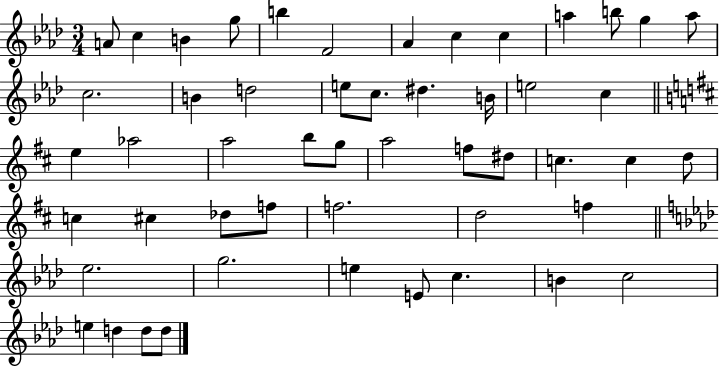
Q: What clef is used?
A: treble